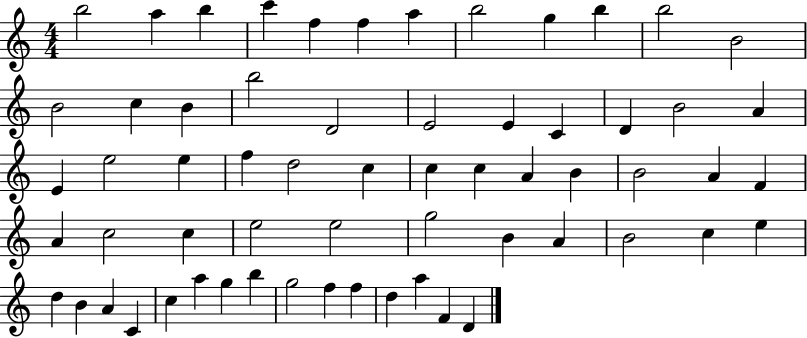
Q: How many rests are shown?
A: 0